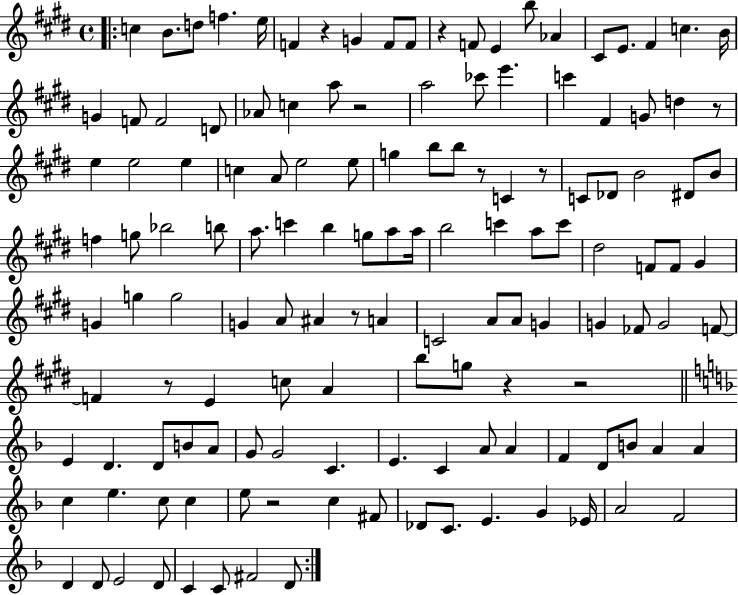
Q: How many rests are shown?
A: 11